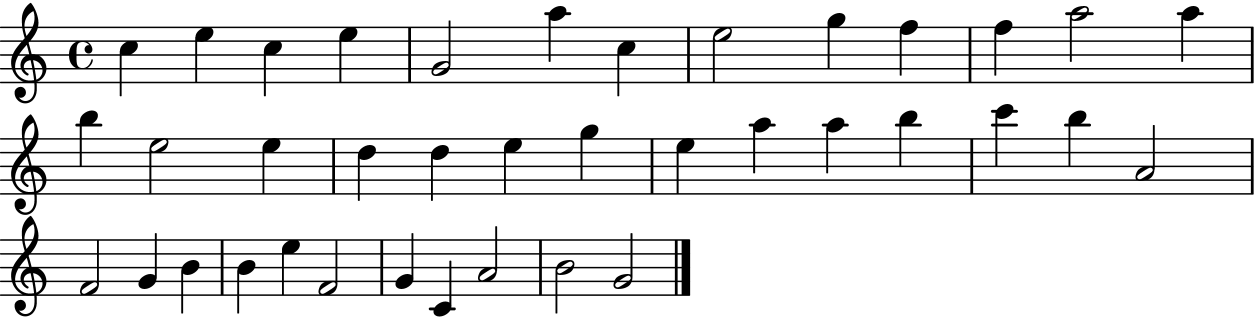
X:1
T:
M:C
L:1/8
K:C
c2 e2 c2 e2 | G4 a2 c2 | e4 g2 f2 | f2 a4 a2 |
b2 e4 e2 | d2 d2 e2 g2 | e2 a2 a2 b2 | c'2 b2 A4 |
F4 G2 B2 | B2 e2 F4 | G2 C2 A4 | B4 G4 |]